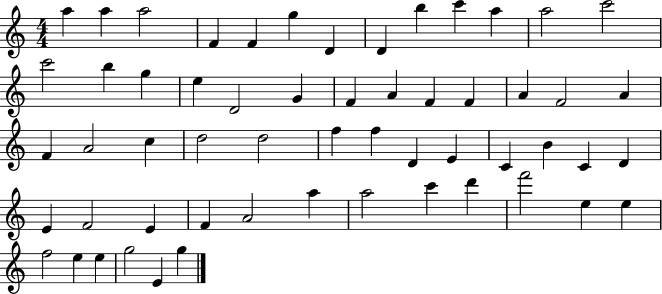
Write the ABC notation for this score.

X:1
T:
M:4/4
L:1/8
K:C
a2 a2 a4 | F2 F2 g2 D2 | D2 b2 c'2 a2 | a4 c'4 |
c'4 b2 g2 | e2 D4 G2 | F2 A2 F2 F2 | A2 F4 A2 |
F2 A4 c2 | d4 d4 | f2 f2 D2 E2 | C2 B2 C2 D2 |
E2 F4 E2 | F2 A4 a2 | a4 c'2 d'2 | f'4 e2 e2 |
f4 e2 e2 | g4 E2 g2 |]